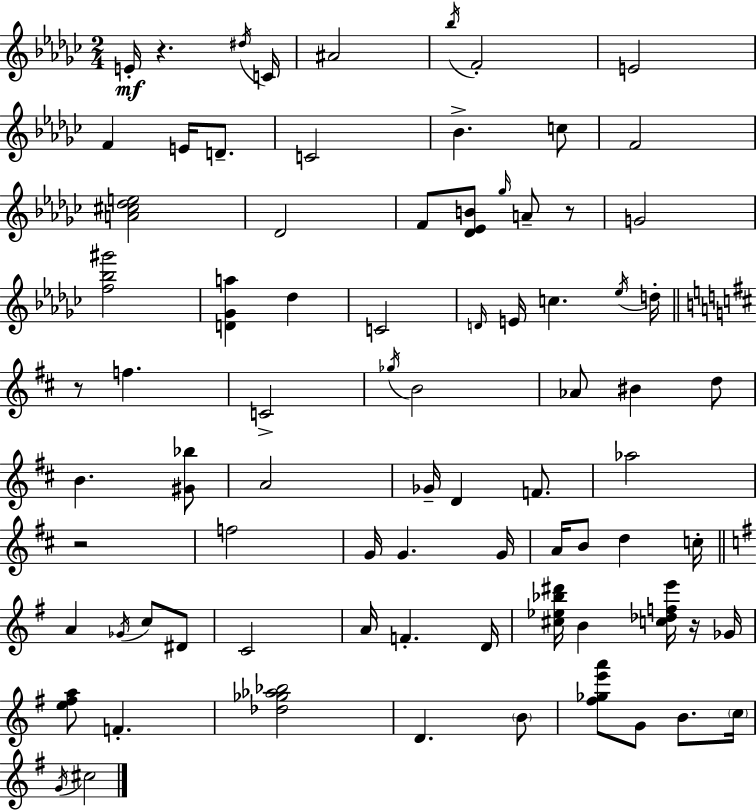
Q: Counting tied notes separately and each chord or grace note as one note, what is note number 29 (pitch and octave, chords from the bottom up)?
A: Eb5